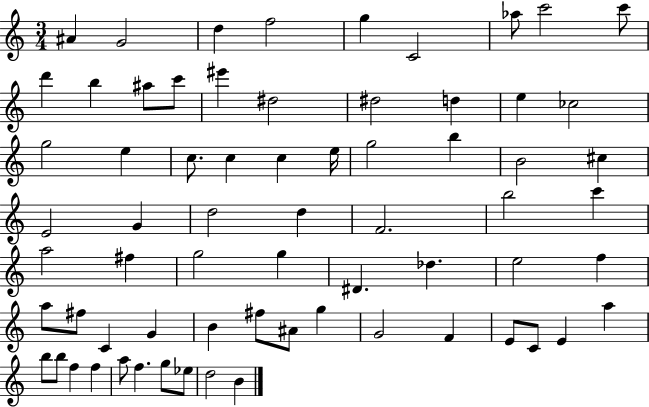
X:1
T:
M:3/4
L:1/8
K:C
^A2 G4 | d2 f4 | g2 C4 | _a c'4 c' |
d'2 b2 ^a c' | ^e'2 ^d4 | ^d4 =d2 | e2 _c4 |
g4 e2 | c3/2 c2 c2 e/2 | g4 b2 | B4 ^c2 |
E4 G2 | d4 d2 | F6 | b4 c'2 |
a4 ^f2 | g4 g2 | ^D3 _d3 | e4 f2 |
a ^f C2 G2 | B2 ^f ^A g2 | G4 F2 | E C E2 a2 |
b b f2 f2 | a f3 g _e | d4 B2 |]